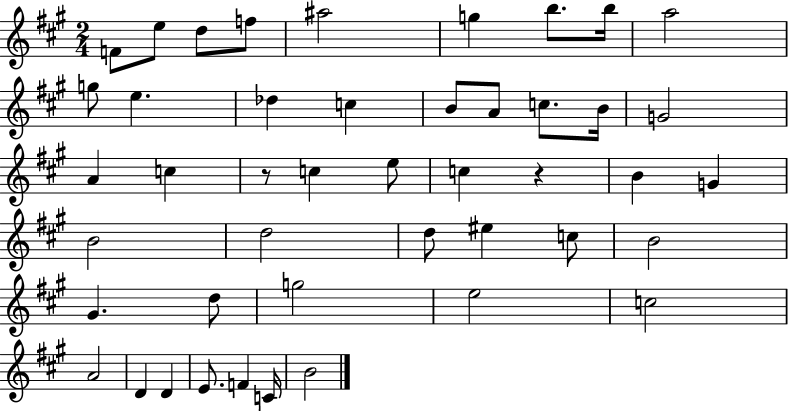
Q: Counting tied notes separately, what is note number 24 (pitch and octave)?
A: B4